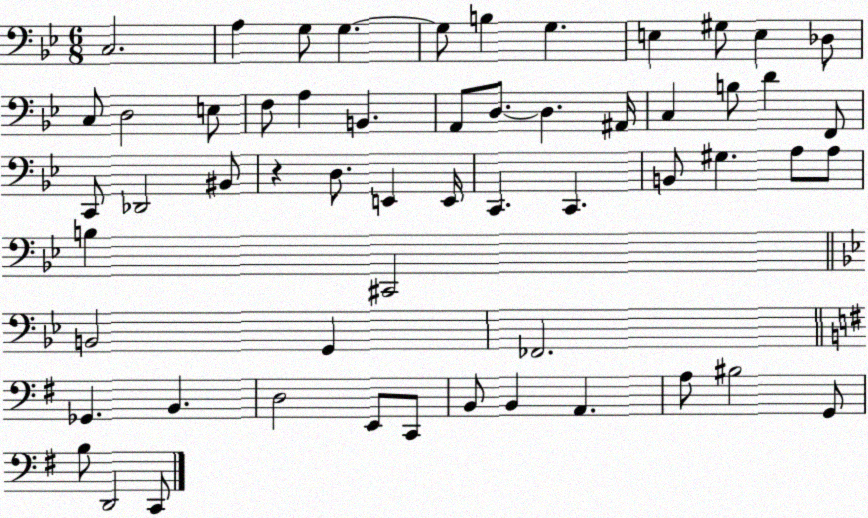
X:1
T:
M:6/8
L:1/8
K:Bb clef=bass
C,6 | A,2 G, G,3- | G, =B,2 G,3 | =E,2 ^G, =E,2 _D, |
C, D,4 =E, | F, A,2 =B,,3 | A,, D,3/2- D,3 ^A,,/2 | C,2 =B, D2 F,, |
C,, _D,,4 ^B,, | z2 D,3/2 =E,,2 =E,,/2 | C,,3 C,,3 | =B,, ^G,3 A, A, |
=B,2 ^C,,4 ||
K:Gm clef=bass
=B,,4 G,,2 | _F,,6 ||
K:G clef=bass
_G,,3 B,,3 | D,4 E,, C,, | B,, B,,2 A,,3 | A, ^B,4 G,, |
B, D,,4 C,, |]